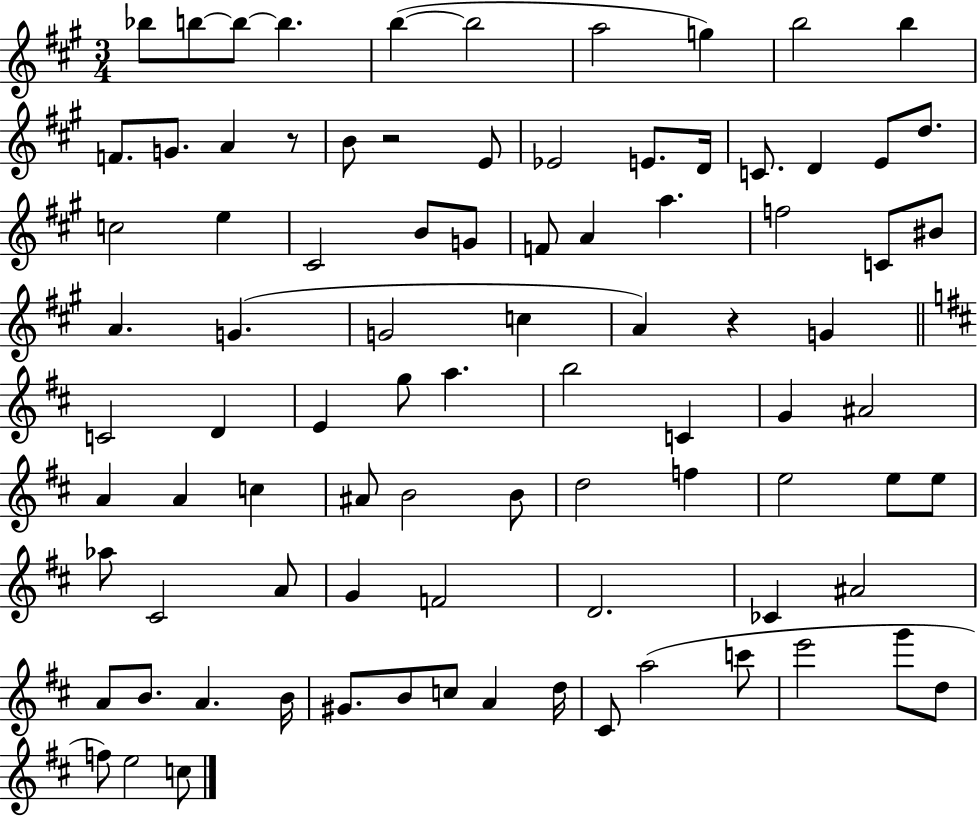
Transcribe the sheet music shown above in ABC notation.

X:1
T:
M:3/4
L:1/8
K:A
_b =b- =b- =b3 | (b2- b4 | a4 =g2) | b4 b2 |
=F3/2 =G3/2 A2 z | B z4 E | _E4 =E3/2 D/2 | =C3/2 D2 E d3/2 |
=c4 e2 | C4 B =G | =F A2 a3 | =f4 =C ^B |
A3 (=G3 | =G4 =c2 | A2) z2 =G2 ||
K:Bm
=C4 D2 | E2 g a3 | b4 =C2 | G2 ^A4 |
A2 A2 =c2 | ^A B4 B | d4 =f2 | e4 e e |
_a C4 =A | G2 =F4 | D6 | _C2 ^A4 |
A B3/2 A3 B/2 | ^G3/2 B =c A2 d/2 | C (a4 =c' | e'4 g' d |
=f) e4 =c |]